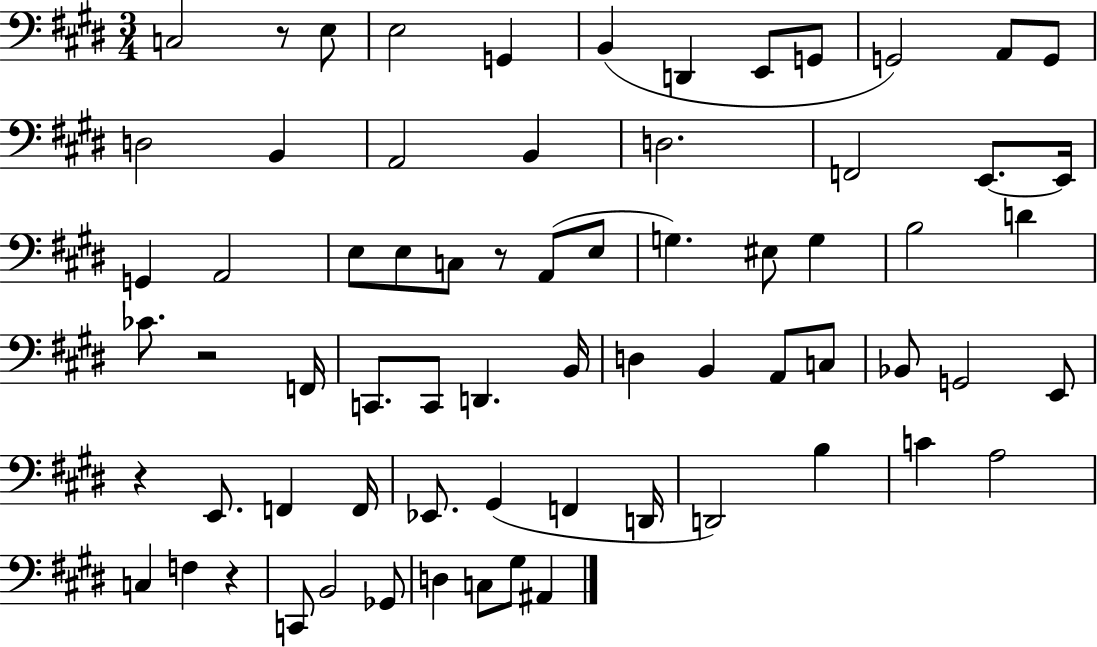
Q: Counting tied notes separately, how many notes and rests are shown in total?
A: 69